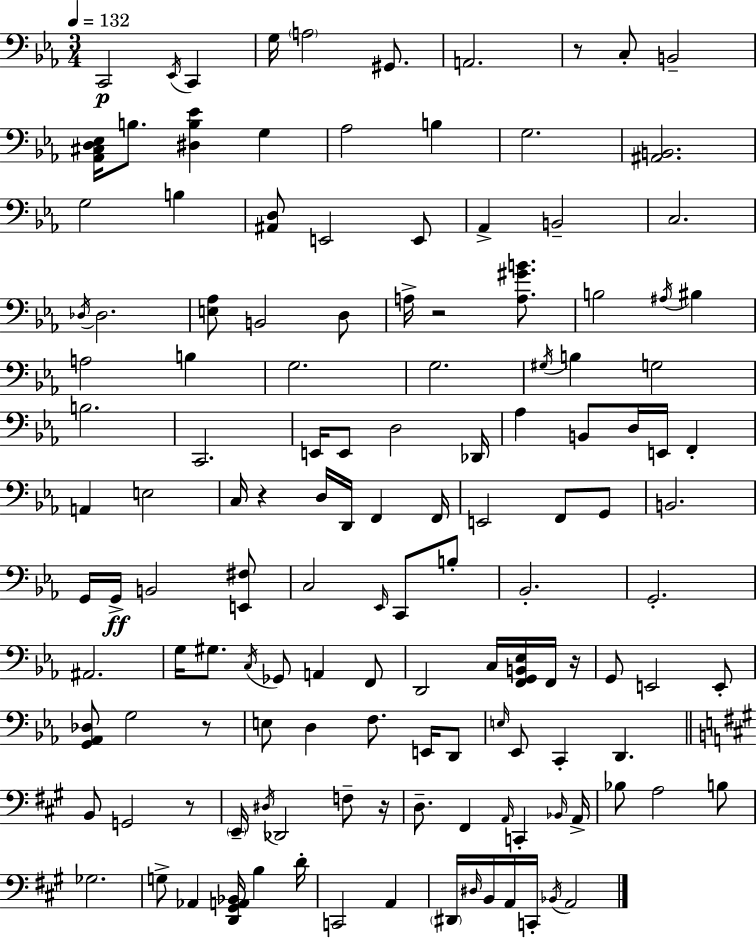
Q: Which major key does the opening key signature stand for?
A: Eb major